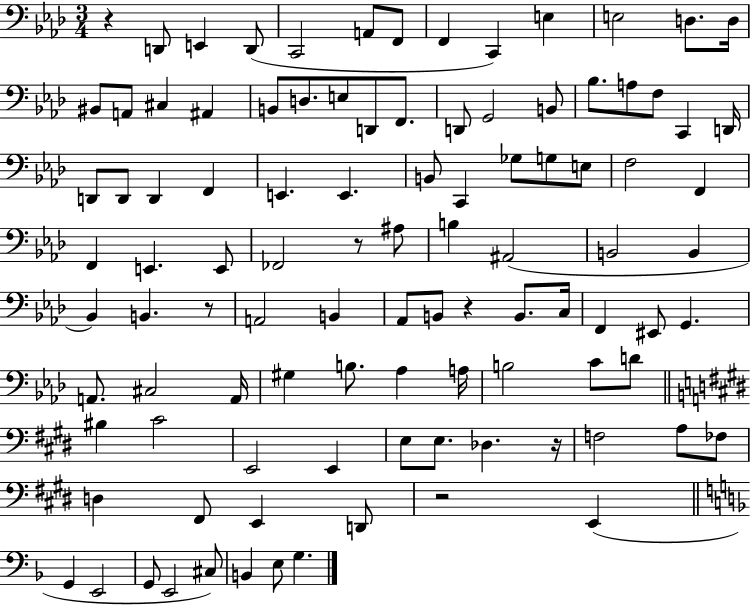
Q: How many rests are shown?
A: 6